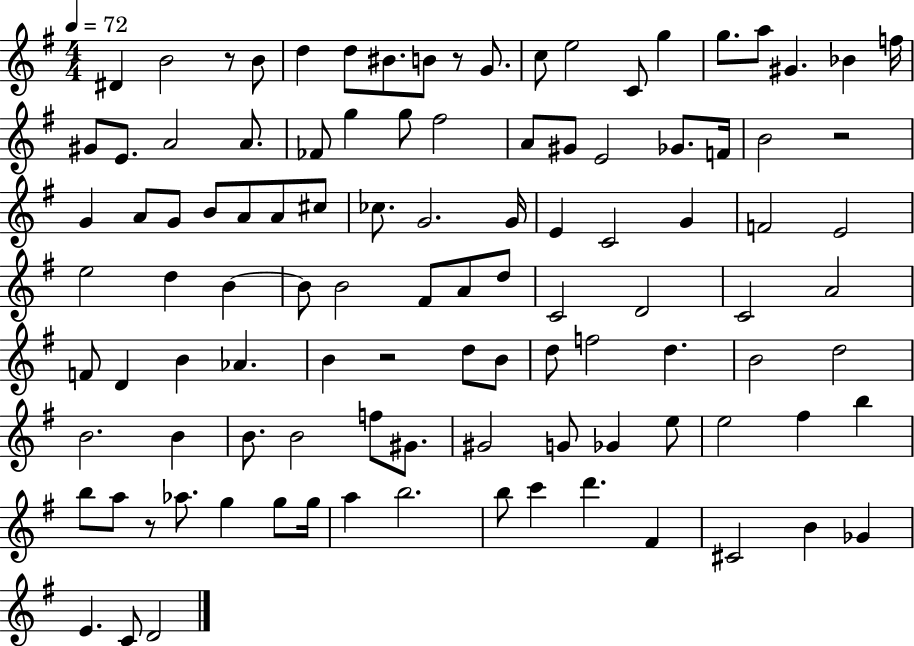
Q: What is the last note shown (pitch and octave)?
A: D4